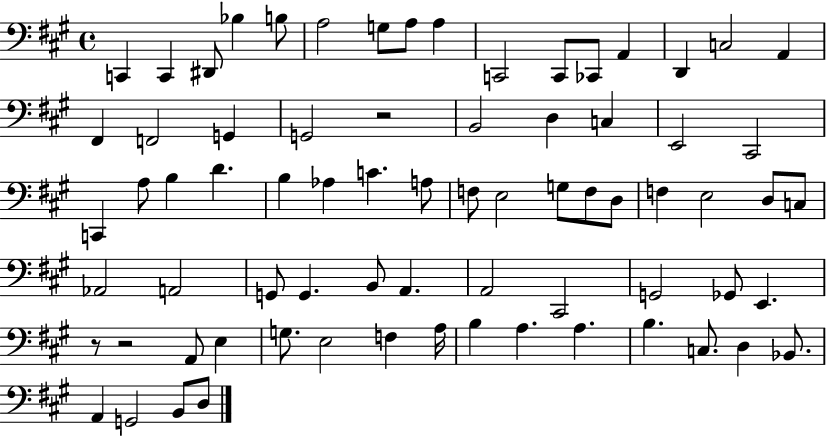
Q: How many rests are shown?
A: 3